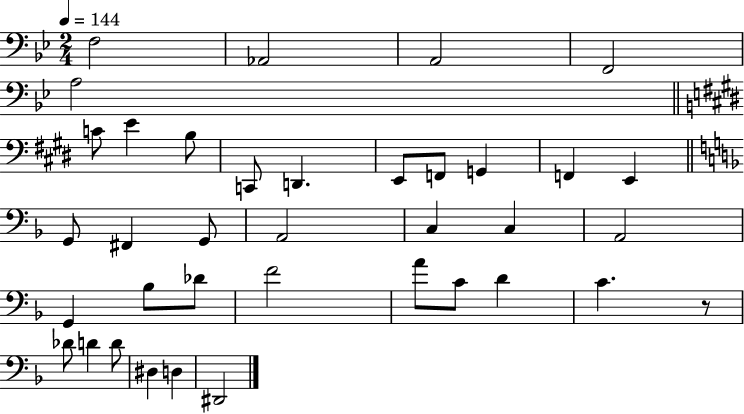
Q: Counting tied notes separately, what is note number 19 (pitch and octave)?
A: A2